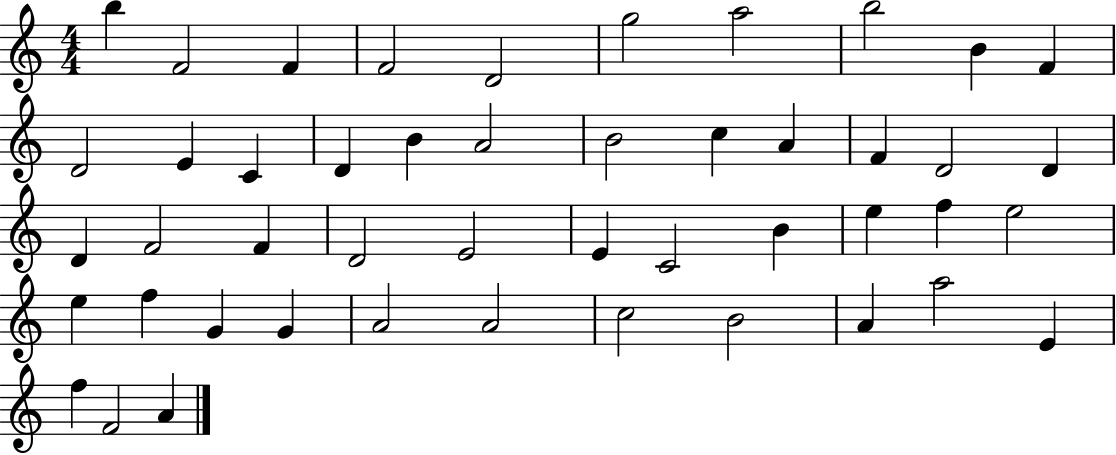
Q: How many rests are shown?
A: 0